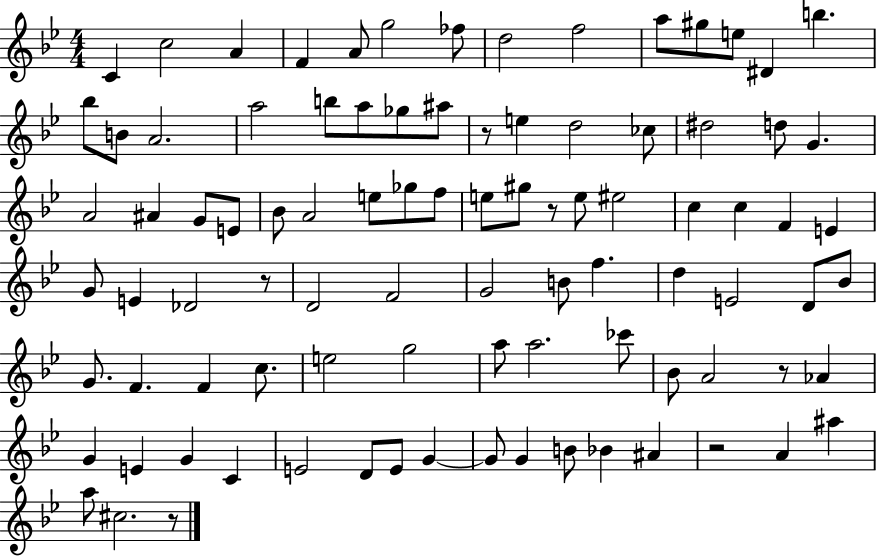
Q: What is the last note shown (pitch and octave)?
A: C#5